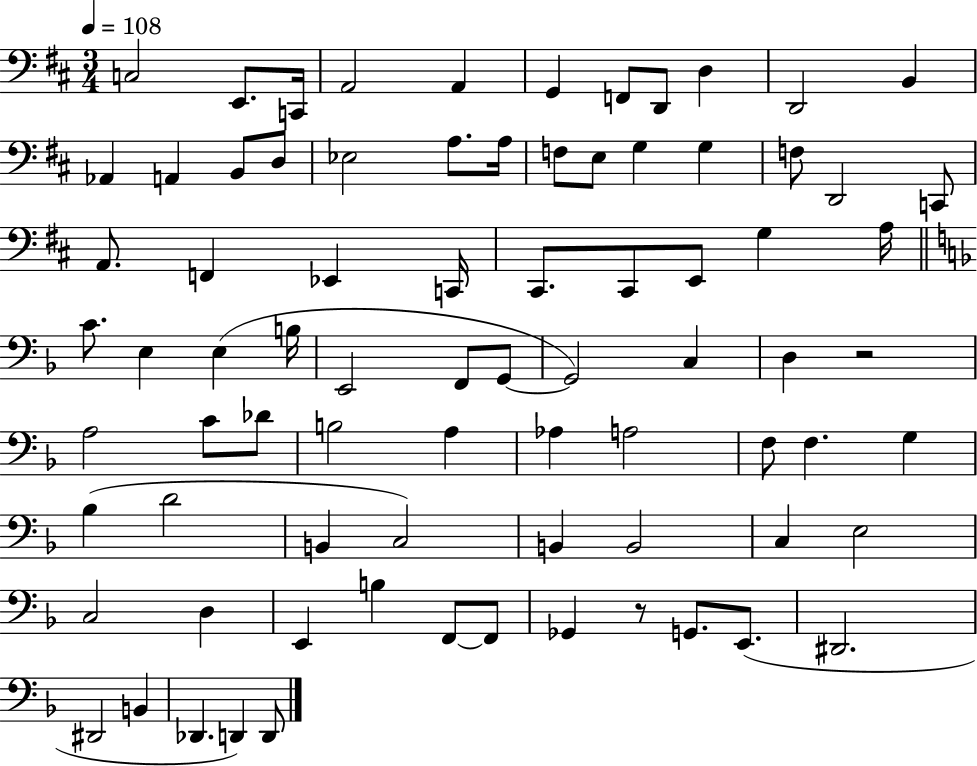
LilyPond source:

{
  \clef bass
  \numericTimeSignature
  \time 3/4
  \key d \major
  \tempo 4 = 108
  c2 e,8. c,16 | a,2 a,4 | g,4 f,8 d,8 d4 | d,2 b,4 | \break aes,4 a,4 b,8 d8 | ees2 a8. a16 | f8 e8 g4 g4 | f8 d,2 c,8 | \break a,8. f,4 ees,4 c,16 | cis,8. cis,8 e,8 g4 a16 | \bar "||" \break \key f \major c'8. e4 e4( b16 | e,2 f,8 g,8~ | g,2) c4 | d4 r2 | \break a2 c'8 des'8 | b2 a4 | aes4 a2 | f8 f4. g4 | \break bes4( d'2 | b,4 c2) | b,4 b,2 | c4 e2 | \break c2 d4 | e,4 b4 f,8~ f,8 | ges,4 r8 g,8. e,8.( | dis,2. | \break dis,2 b,4 | des,4. d,4) d,8 | \bar "|."
}